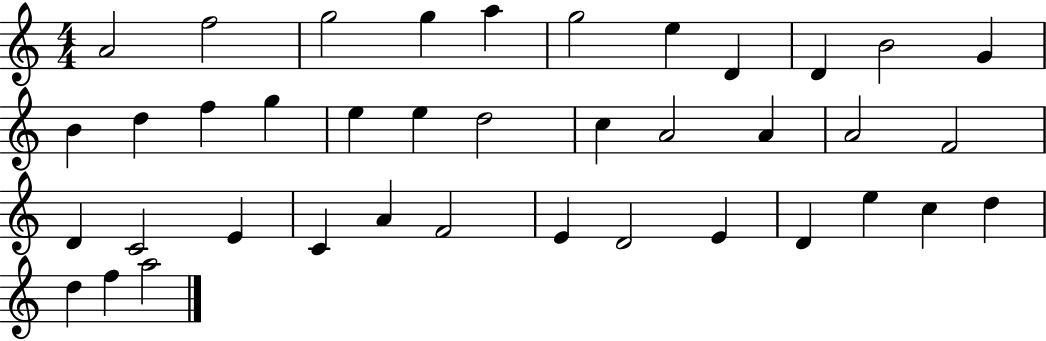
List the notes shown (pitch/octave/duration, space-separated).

A4/h F5/h G5/h G5/q A5/q G5/h E5/q D4/q D4/q B4/h G4/q B4/q D5/q F5/q G5/q E5/q E5/q D5/h C5/q A4/h A4/q A4/h F4/h D4/q C4/h E4/q C4/q A4/q F4/h E4/q D4/h E4/q D4/q E5/q C5/q D5/q D5/q F5/q A5/h